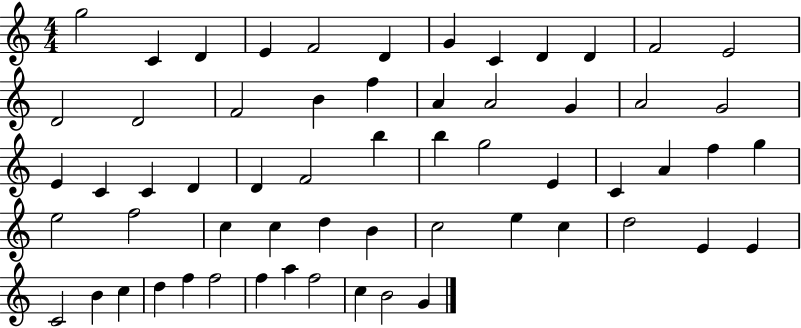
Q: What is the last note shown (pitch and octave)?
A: G4